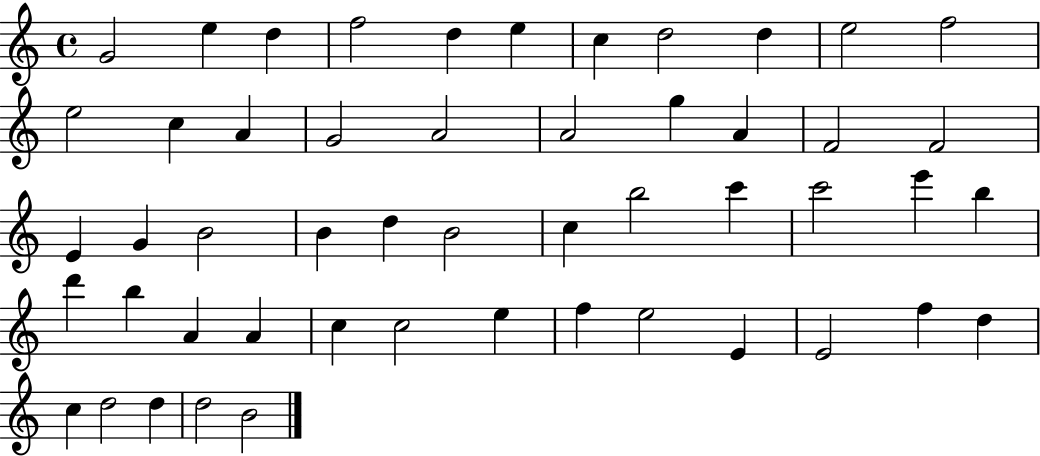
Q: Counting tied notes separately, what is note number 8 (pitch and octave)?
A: D5